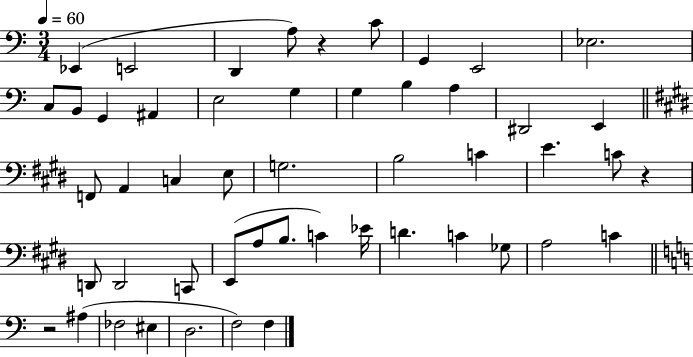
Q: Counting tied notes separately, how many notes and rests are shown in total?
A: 50